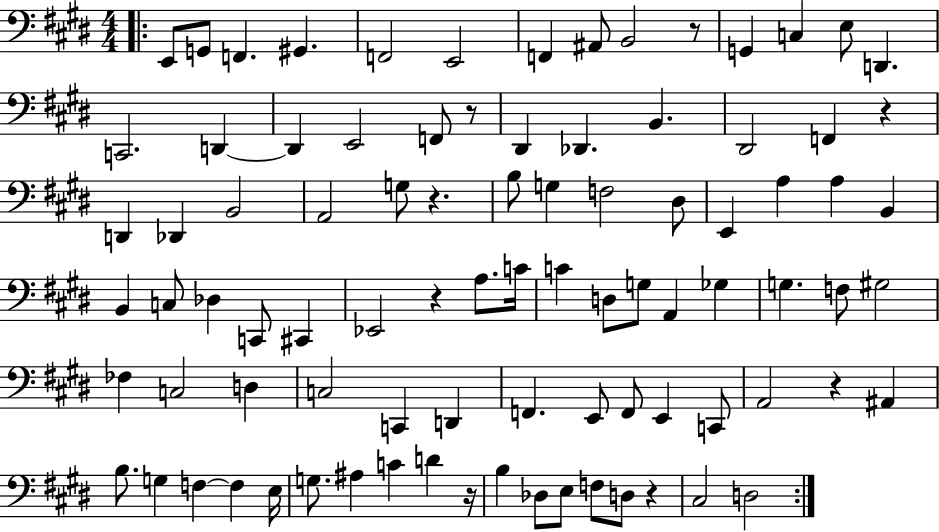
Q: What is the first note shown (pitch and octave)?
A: E2